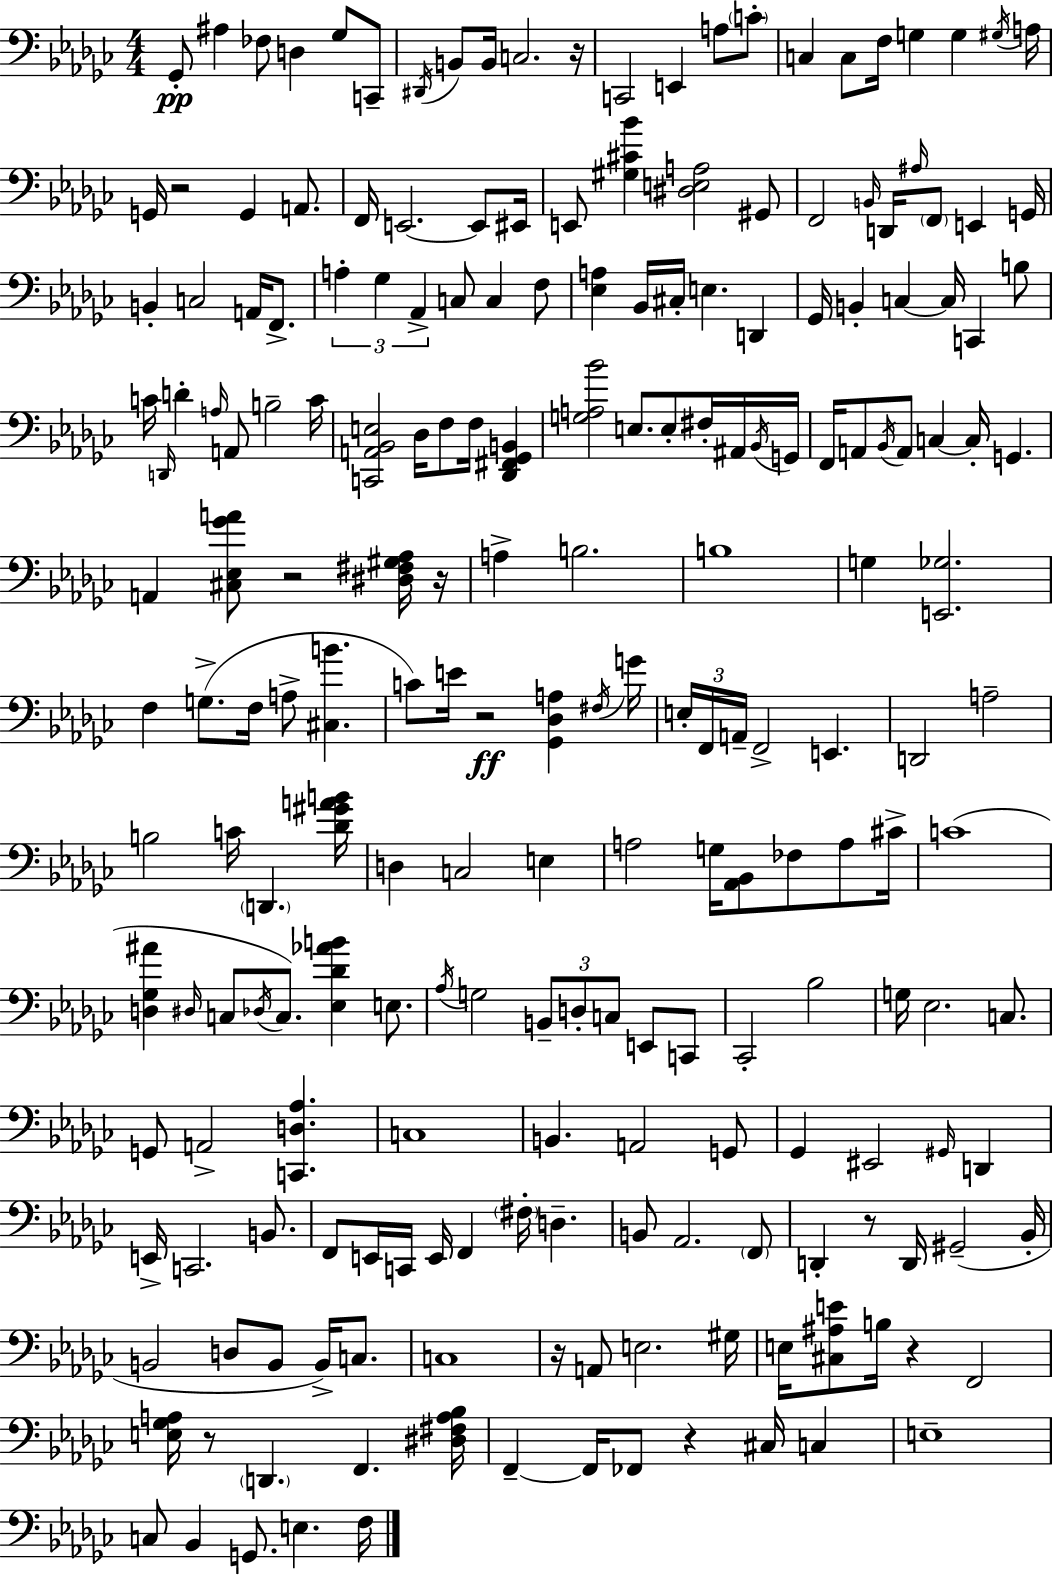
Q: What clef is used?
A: bass